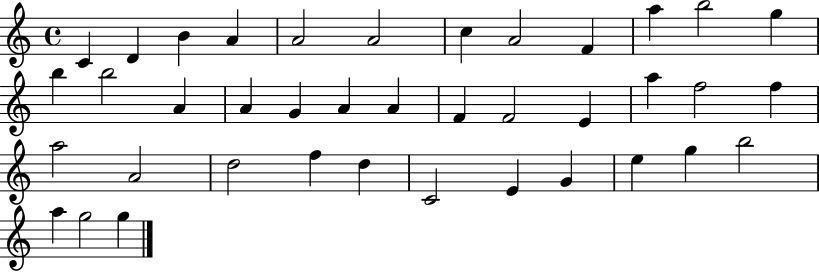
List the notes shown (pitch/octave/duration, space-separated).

C4/q D4/q B4/q A4/q A4/h A4/h C5/q A4/h F4/q A5/q B5/h G5/q B5/q B5/h A4/q A4/q G4/q A4/q A4/q F4/q F4/h E4/q A5/q F5/h F5/q A5/h A4/h D5/h F5/q D5/q C4/h E4/q G4/q E5/q G5/q B5/h A5/q G5/h G5/q